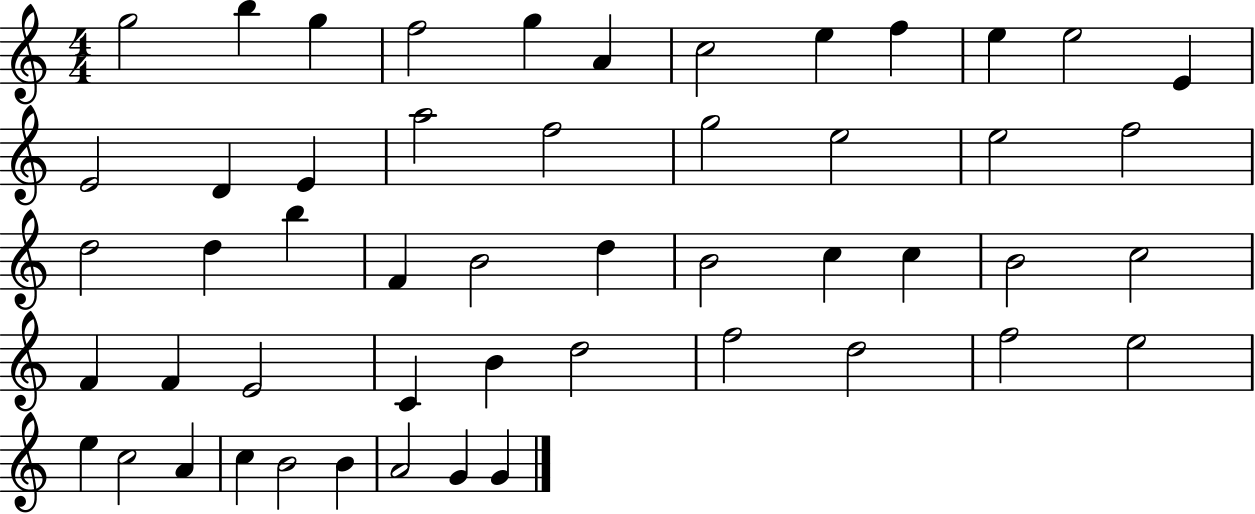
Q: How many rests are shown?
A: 0